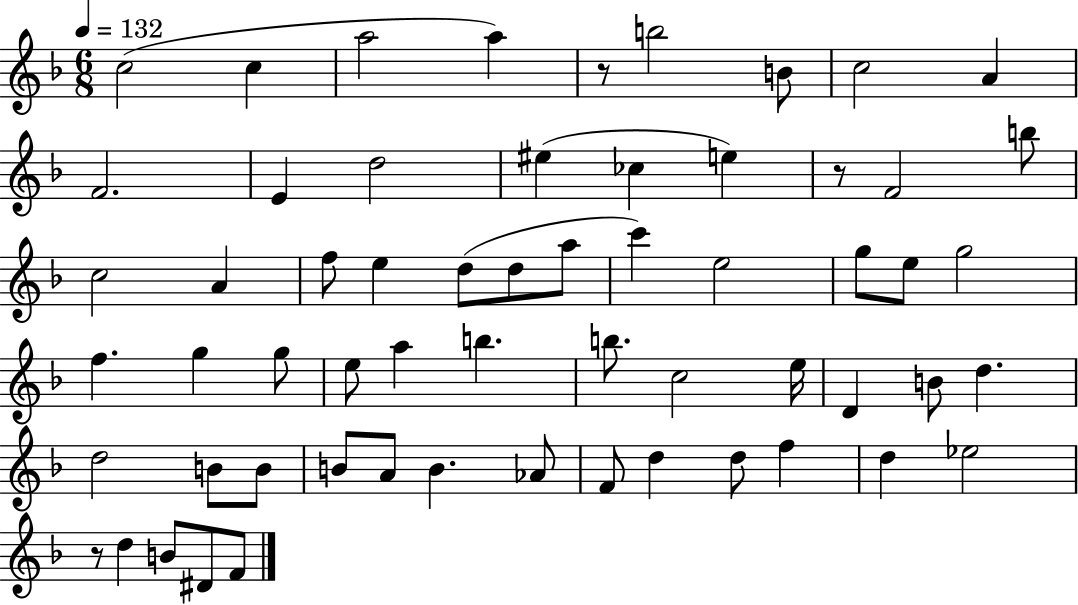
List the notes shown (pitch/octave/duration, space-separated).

C5/h C5/q A5/h A5/q R/e B5/h B4/e C5/h A4/q F4/h. E4/q D5/h E#5/q Cb5/q E5/q R/e F4/h B5/e C5/h A4/q F5/e E5/q D5/e D5/e A5/e C6/q E5/h G5/e E5/e G5/h F5/q. G5/q G5/e E5/e A5/q B5/q. B5/e. C5/h E5/s D4/q B4/e D5/q. D5/h B4/e B4/e B4/e A4/e B4/q. Ab4/e F4/e D5/q D5/e F5/q D5/q Eb5/h R/e D5/q B4/e D#4/e F4/e